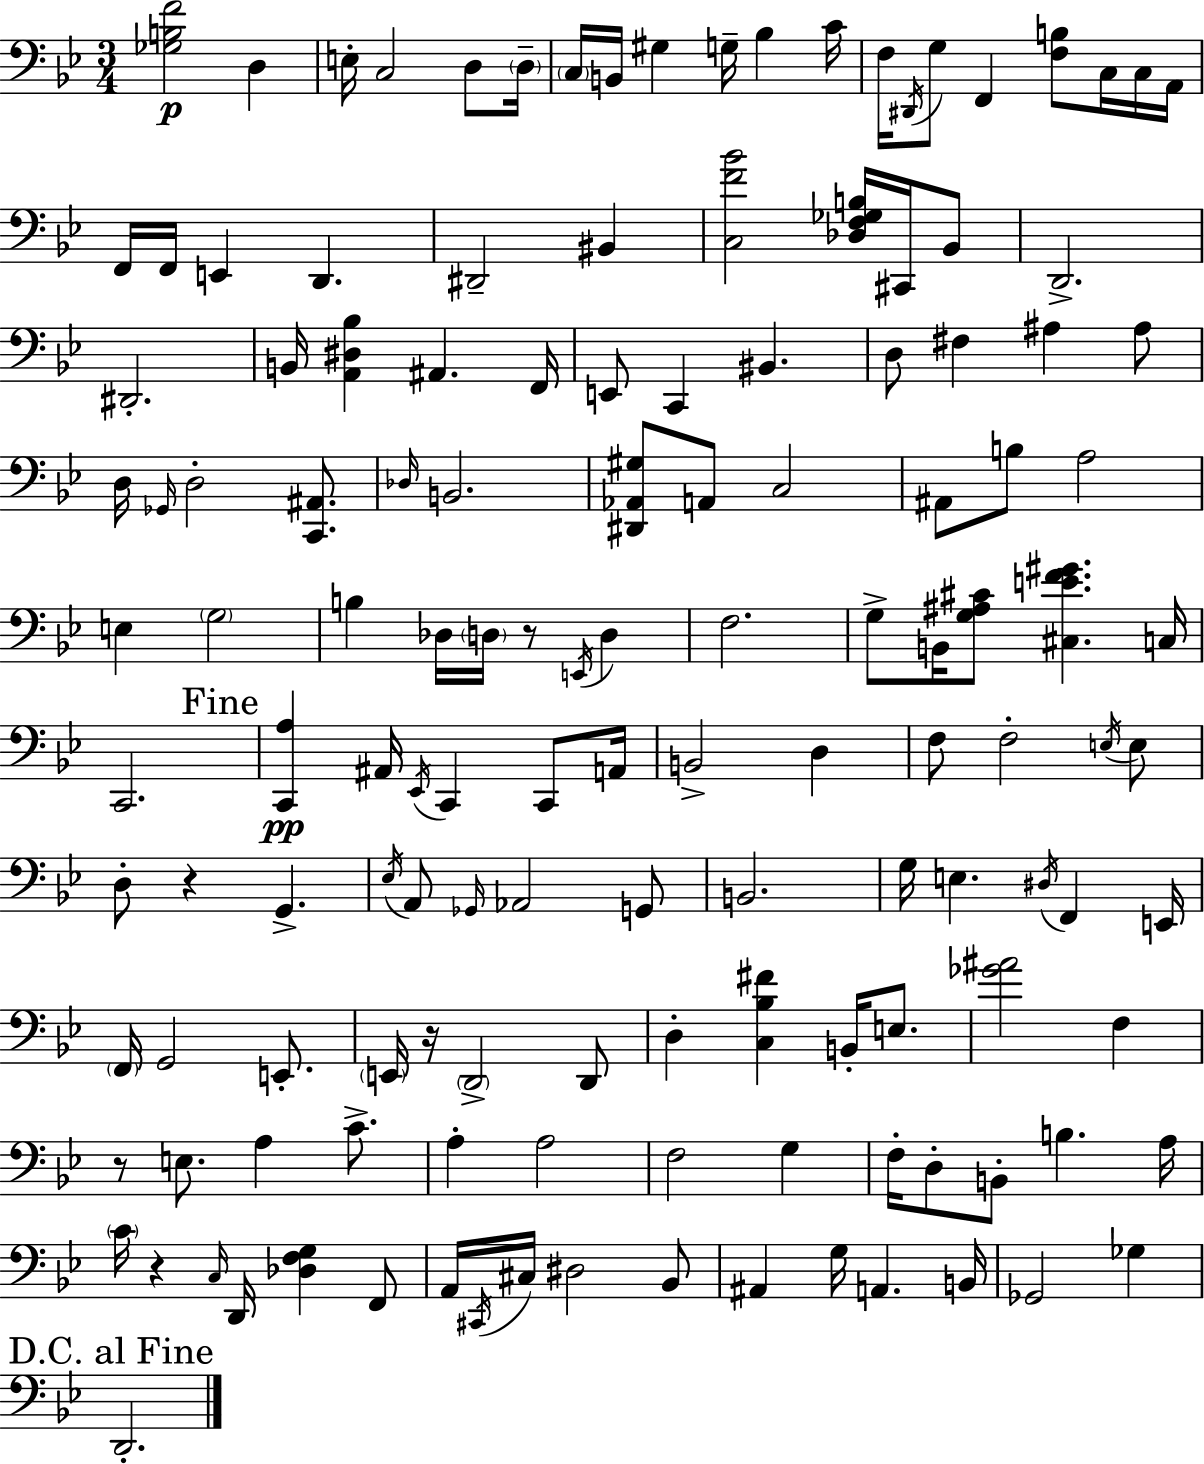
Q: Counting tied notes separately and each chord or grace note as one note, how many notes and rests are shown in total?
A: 140